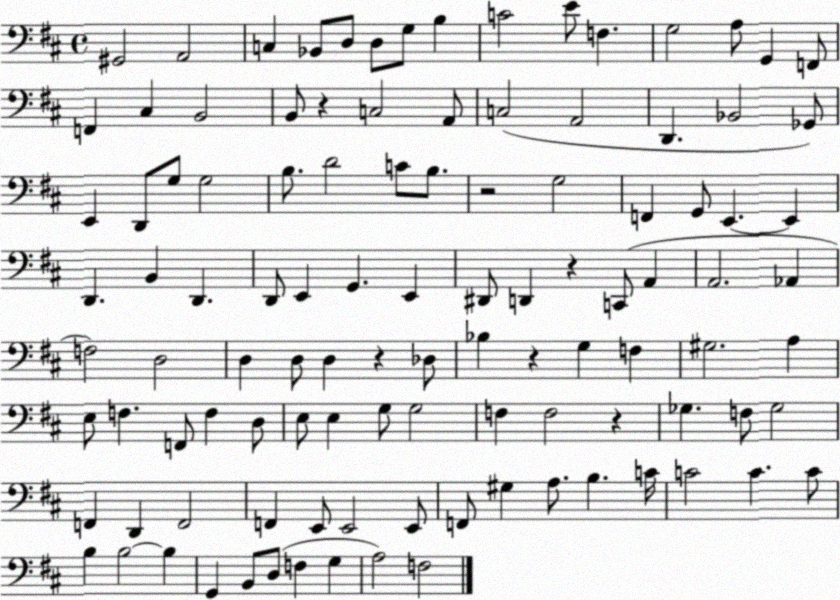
X:1
T:
M:C
L:1/8
K:D clef=bass
^G,,4 A,,4 | =C,2 _B,, D, D, G, =B,2 | =C4 E =F,3 | G,4 A, G,,2 =F,, |
=F,,2 C,2 B,,4 | B,, z2 =C,4 A,, | (=C,4 A,,4 | D,,3 _B,,4 _G,,) |
E,,2 D,, G, G,4 | B,3/2 D4 =C B,3/2 | z4 G,4 | =F,,2 G,, E,,3- E,,2 |
D,,3 B,,2 D,,3 | D,, E,,2 G,,3 E,,2 | ^D,, =D,,2 z2 (=C,, A,,2 | A,,6 _A,,2 |
=F,4) D,4 | D,2 D, D,2 z2 _D, | _B,2 z2 G,2 =F,2 | ^G,6 A,2 |
E, =F,3 =F,, =F,2 D, | E, E,2 G, G,4 | =F,2 =F,4 z2 | _G,3 =F, _G,4 |
=F,,2 D,,2 =F,,4 | =F,,2 E,, E,,4 E,, | =F,, ^G,2 A,3/2 B,3 =C/2 | =C4 =C3 =C |
B,2 B,4- B,2 | G,,2 B,, (D, =F,2 G,2 | A,4) =F,4 |]